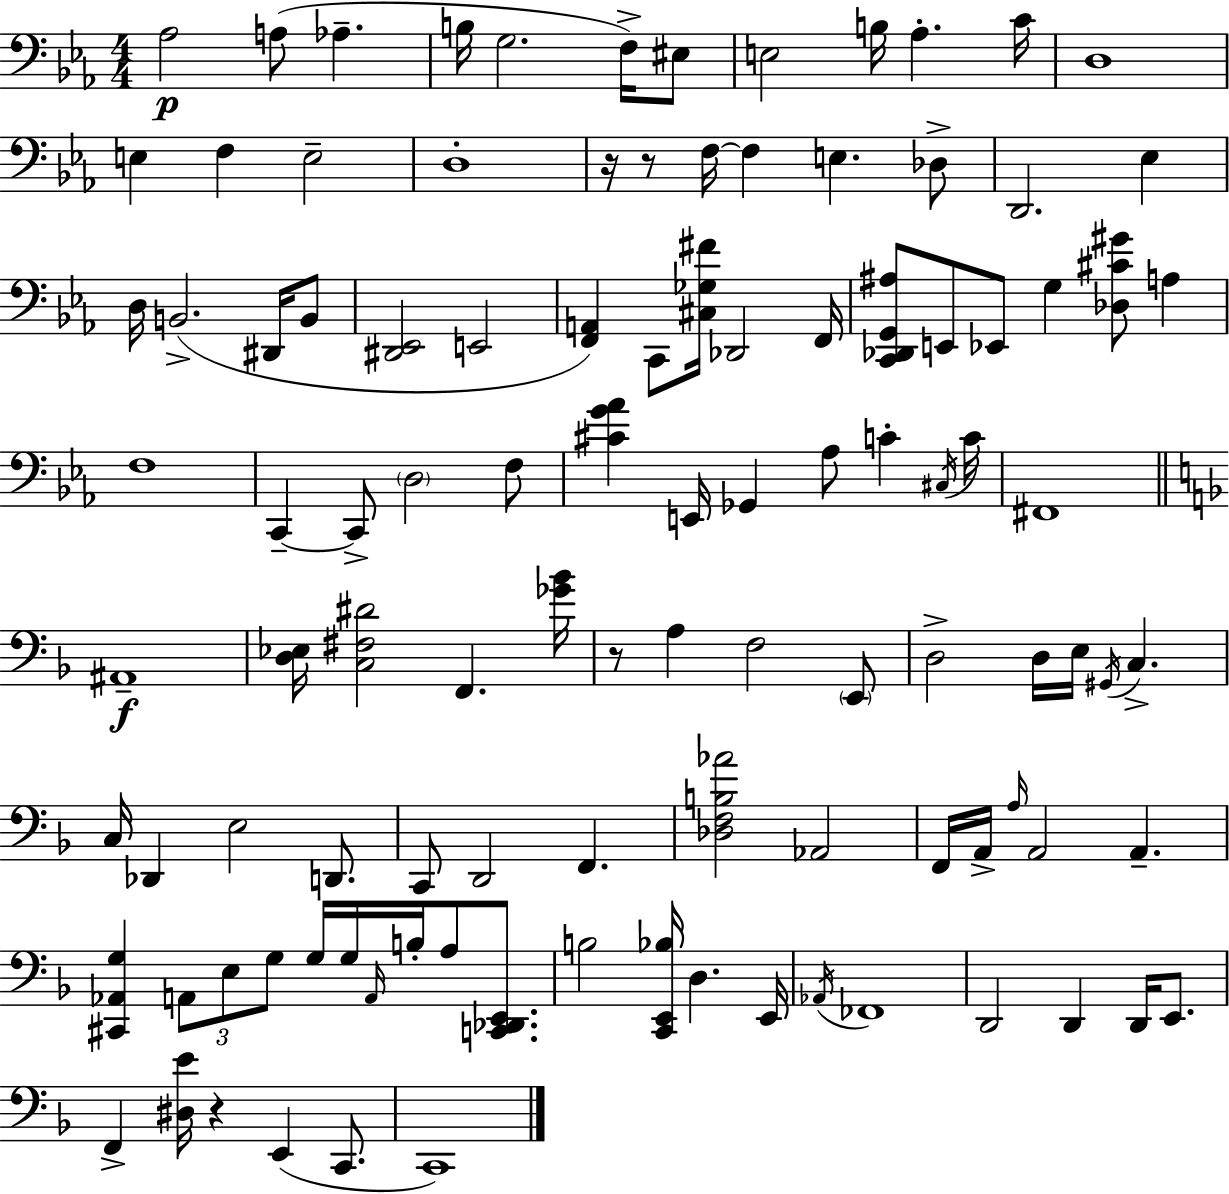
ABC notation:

X:1
T:
M:4/4
L:1/8
K:Cm clef=bass
!p!A,4 (=A, !tenuto!_A,3 | =B,/2 G,6 !accent!F,/2) ^E, | =E,4 =B,/2 .A,3 C/2 | D,8 |
=E,2 F,2 !tenuto!=E,4 | .D,8 | z/2 z F,/2- F,2 =E,3 !accent!_D, | D,,6 E,2 |
D,/2 (!accent!=B,,6 ^D,,/2 =B,, | [^D,,E,,]4 =E,,4 | [F,,=A,,]2) C,, [^C,_G,^F]/2 _D,,4 =F,,/2 | [C,,_D,,G,,^A,] =E,, _E,, G,2 [_D,^C^G] =A,2 |
F,8 | !tenuto!C,,2- !accent!C,, D,4 F, | [^CGA]2 =E,,/2 _G,,2 A, .=C2 {/^C,/2} =C/2 | ^F,,8 ||
K:F clef=bass
!f!!tenuto!^A,,8 | [D,_E,]/2 [C,^F,^D]4 =F,,3 [_GB]/2 | z A,2 F,4 E,, | !accent!D,4 D,/2 E,/2 {/^G,,/2} !accent!C,3 |
C,/2 _D,,2 E,4 =D,,3/2 | C,, D,,4 F,,3 | [_D,F,=B,_A]4 _A,,4 | F,,/2 !accent!A,,/2 {A,/2} A,,4 !tenuto!A,,3 |
[^C,,_A,,G,]2 (3=A,, E, G, G,/2 G,/2 {=A,,/2} .=B,/2 =A, [=C,,_D,,E,,]3/2 | =B,4 [C,,E,,_B,]/2 D,3 E,,/2 | {/_A,,/2} _F,,8 | D,,4 D,,2 D,,/2 E,,3/2 |
!accent!F,,2 [^D,E]/2 z2 (E,,2 C,,3/2 | C,,8) |]